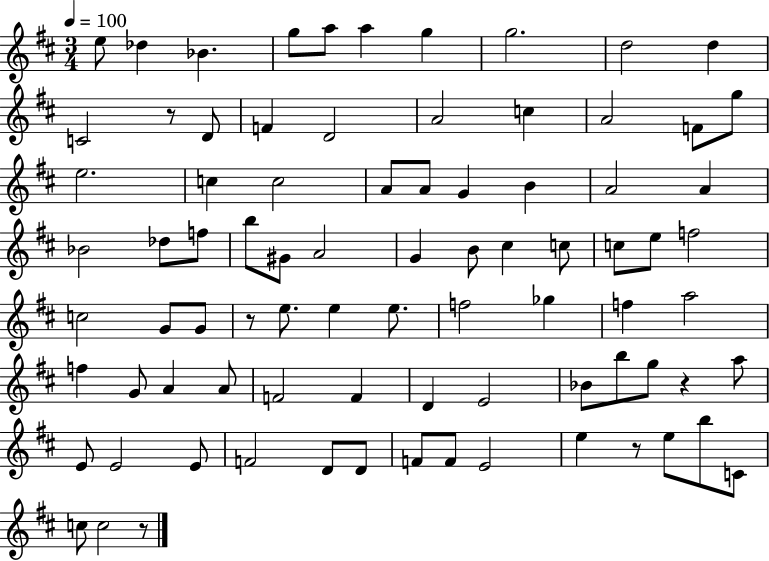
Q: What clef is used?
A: treble